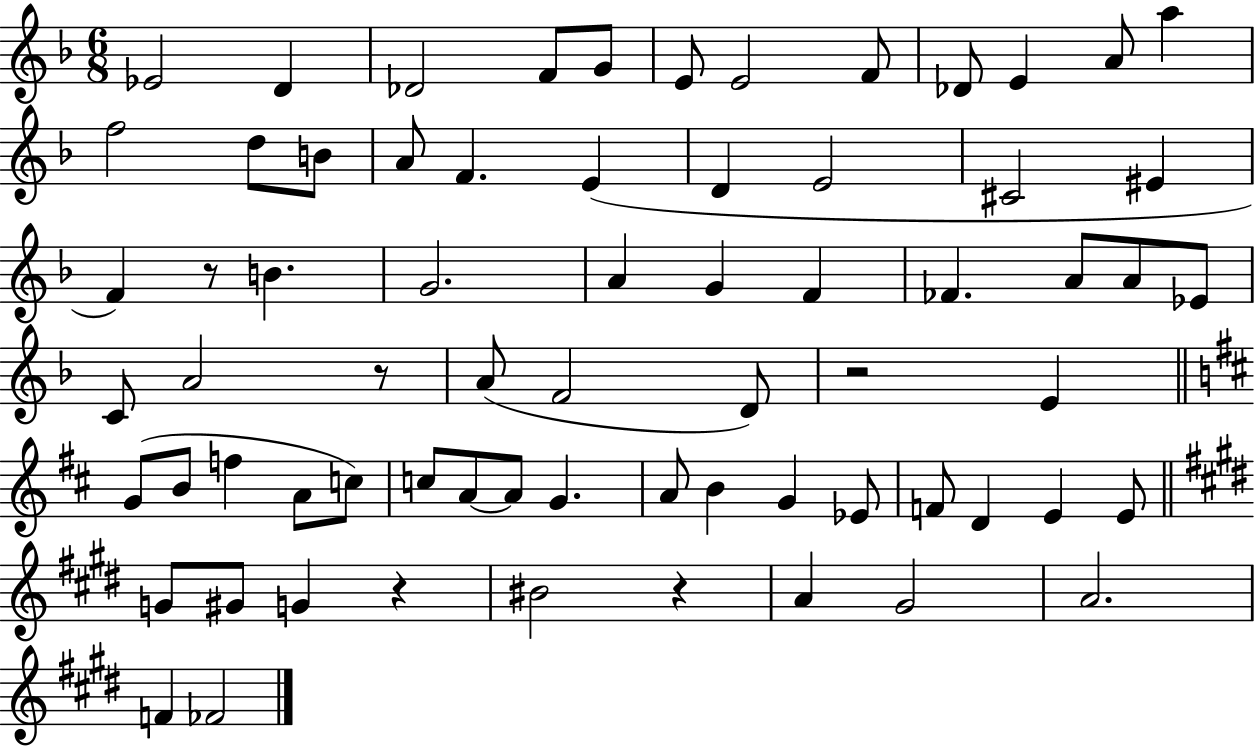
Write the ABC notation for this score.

X:1
T:
M:6/8
L:1/8
K:F
_E4 D2 | _D4 F G | E E4 F | _D E2 A a2 |
f4 d =B | A F3 (E2 | D2 E4 | ^C4 ^E2 |
F2) z =B3 | G6 | A2 G2 F2 | _F3 A A _E |
C A4 z | (A F4 D) | z4 E2 ||
K:Bm
(G B =f2 A =c) | =c A- A G3 | A B2 G2 _E | =F D2 E2 E ||
K:E
=G ^G =G2 z2 | ^B4 z2 | A2 G4 | A6 |
=F2 _F4 |]